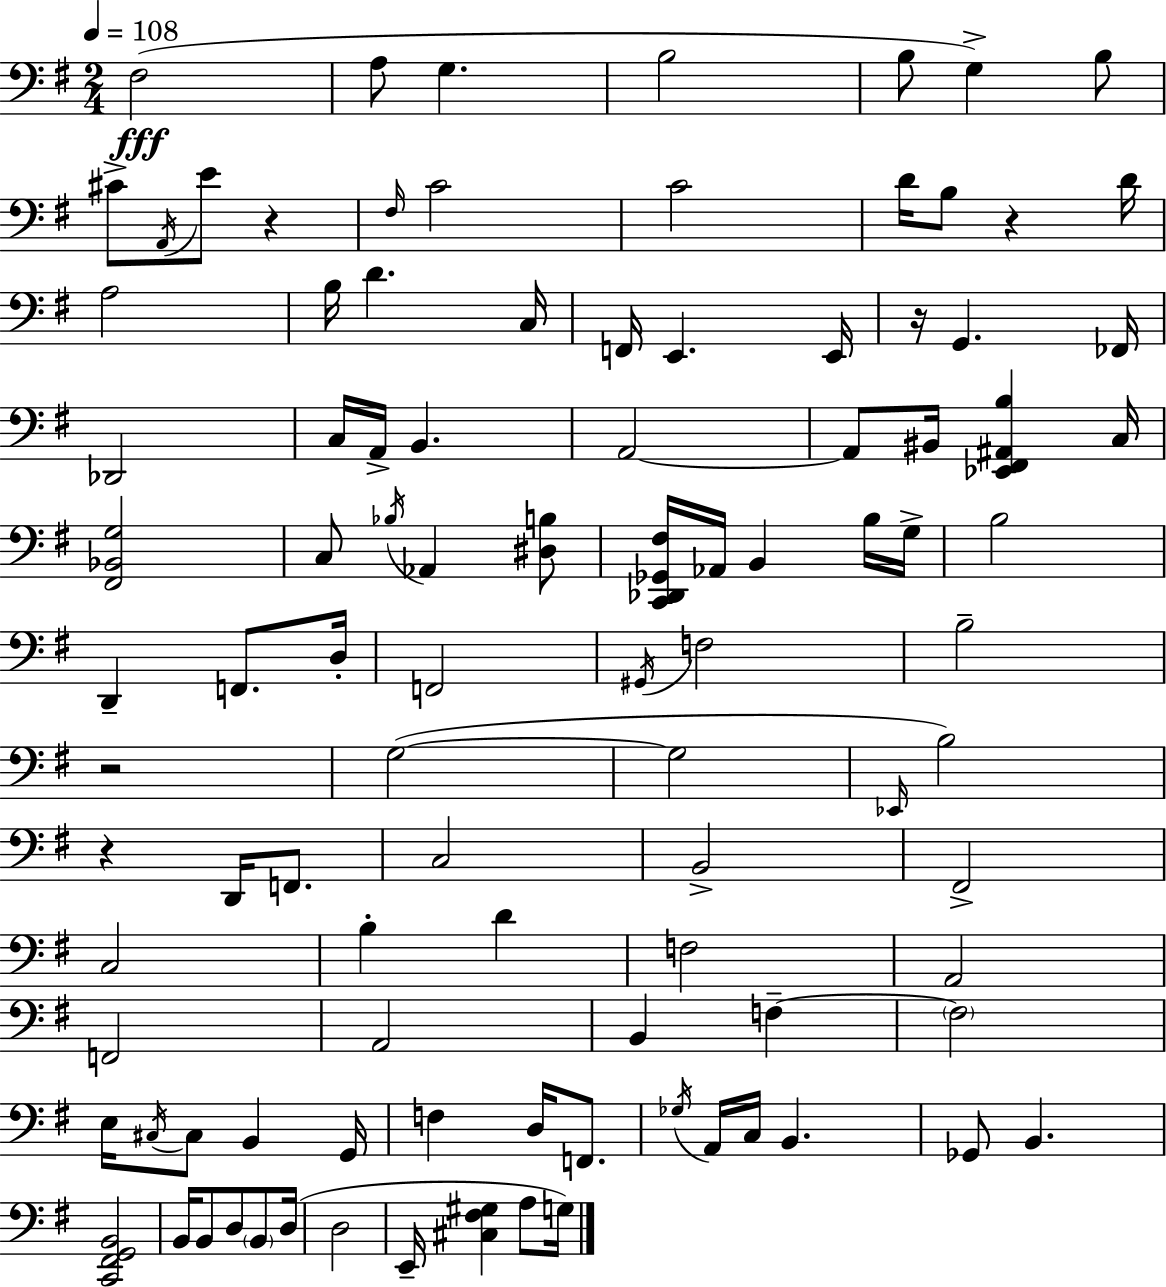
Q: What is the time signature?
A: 2/4